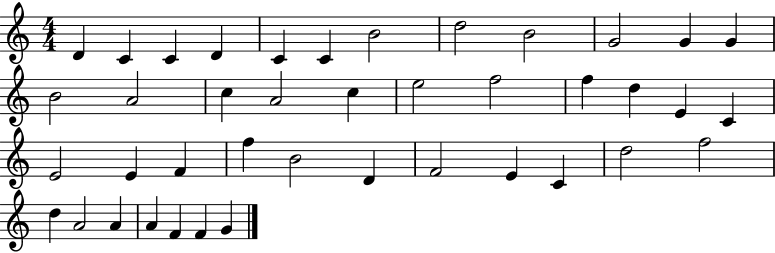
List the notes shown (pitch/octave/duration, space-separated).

D4/q C4/q C4/q D4/q C4/q C4/q B4/h D5/h B4/h G4/h G4/q G4/q B4/h A4/h C5/q A4/h C5/q E5/h F5/h F5/q D5/q E4/q C4/q E4/h E4/q F4/q F5/q B4/h D4/q F4/h E4/q C4/q D5/h F5/h D5/q A4/h A4/q A4/q F4/q F4/q G4/q